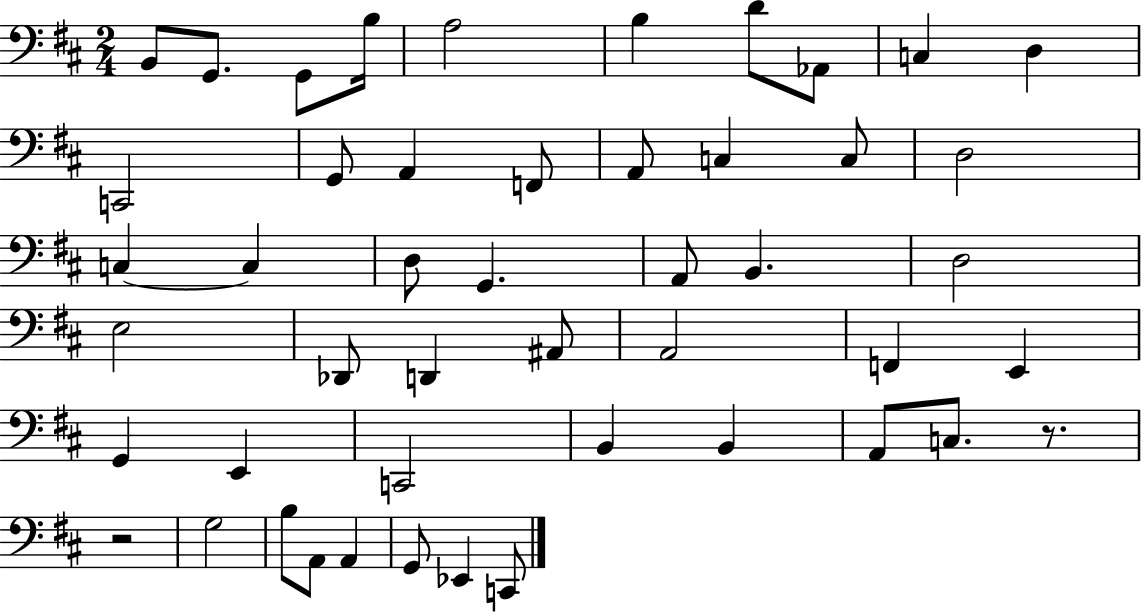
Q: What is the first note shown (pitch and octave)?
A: B2